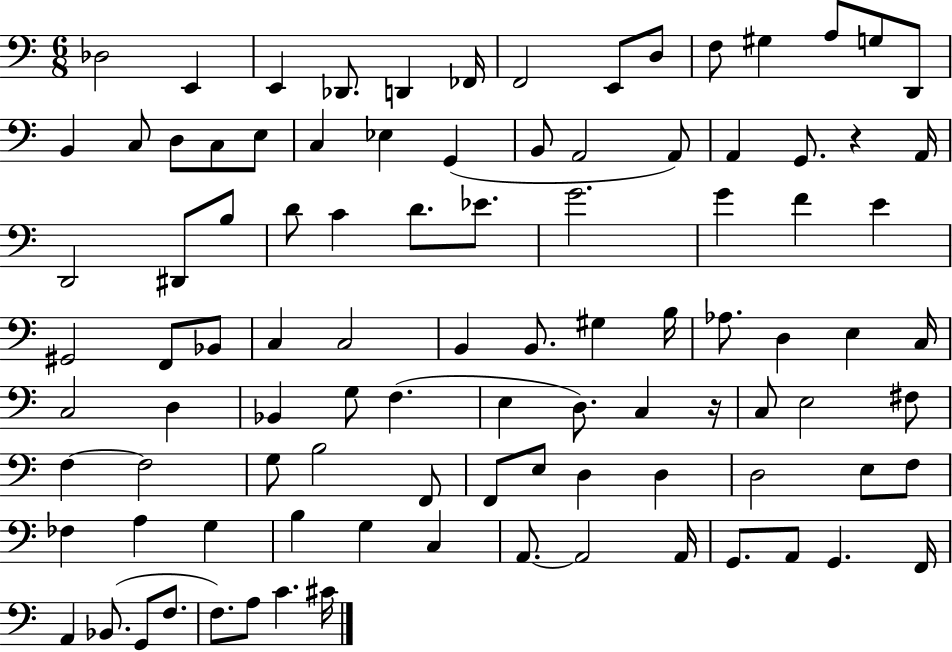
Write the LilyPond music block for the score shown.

{
  \clef bass
  \numericTimeSignature
  \time 6/8
  \key c \major
  des2 e,4 | e,4 des,8. d,4 fes,16 | f,2 e,8 d8 | f8 gis4 a8 g8 d,8 | \break b,4 c8 d8 c8 e8 | c4 ees4 g,4( | b,8 a,2 a,8) | a,4 g,8. r4 a,16 | \break d,2 dis,8 b8 | d'8 c'4 d'8. ees'8. | g'2. | g'4 f'4 e'4 | \break gis,2 f,8 bes,8 | c4 c2 | b,4 b,8. gis4 b16 | aes8. d4 e4 c16 | \break c2 d4 | bes,4 g8 f4.( | e4 d8.) c4 r16 | c8 e2 fis8 | \break f4~ f2 | g8 b2 f,8 | f,8 e8 d4 d4 | d2 e8 f8 | \break fes4 a4 g4 | b4 g4 c4 | a,8.~ a,2 a,16 | g,8. a,8 g,4. f,16 | \break a,4 bes,8.( g,8 f8. | f8.) a8 c'4. cis'16 | \bar "|."
}